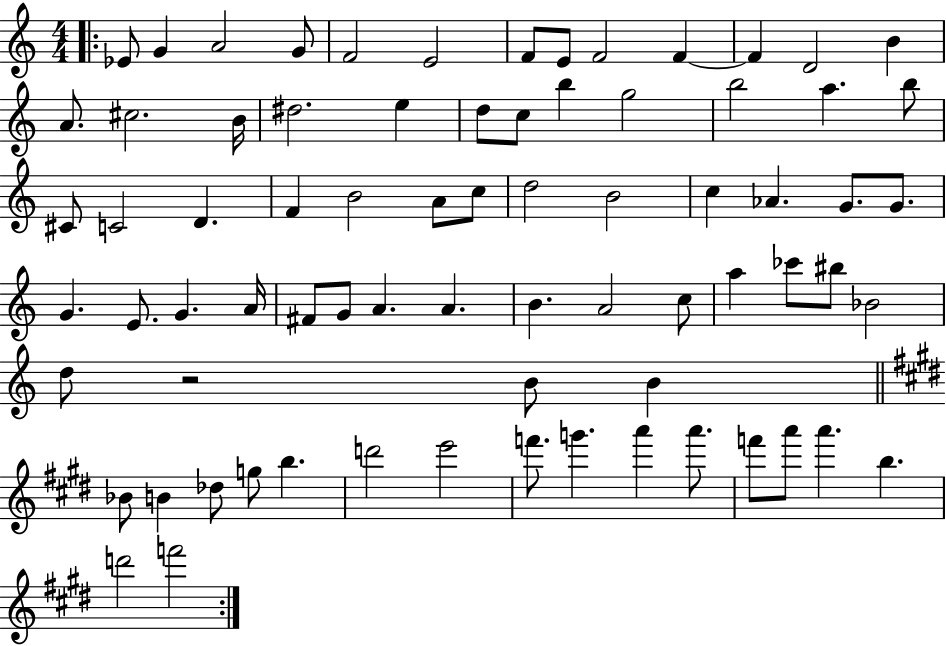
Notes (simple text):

Eb4/e G4/q A4/h G4/e F4/h E4/h F4/e E4/e F4/h F4/q F4/q D4/h B4/q A4/e. C#5/h. B4/s D#5/h. E5/q D5/e C5/e B5/q G5/h B5/h A5/q. B5/e C#4/e C4/h D4/q. F4/q B4/h A4/e C5/e D5/h B4/h C5/q Ab4/q. G4/e. G4/e. G4/q. E4/e. G4/q. A4/s F#4/e G4/e A4/q. A4/q. B4/q. A4/h C5/e A5/q Cb6/e B#5/e Bb4/h D5/e R/h B4/e B4/q Bb4/e B4/q Db5/e G5/e B5/q. D6/h E6/h F6/e. G6/q. A6/q A6/e. F6/e A6/e A6/q. B5/q. D6/h F6/h